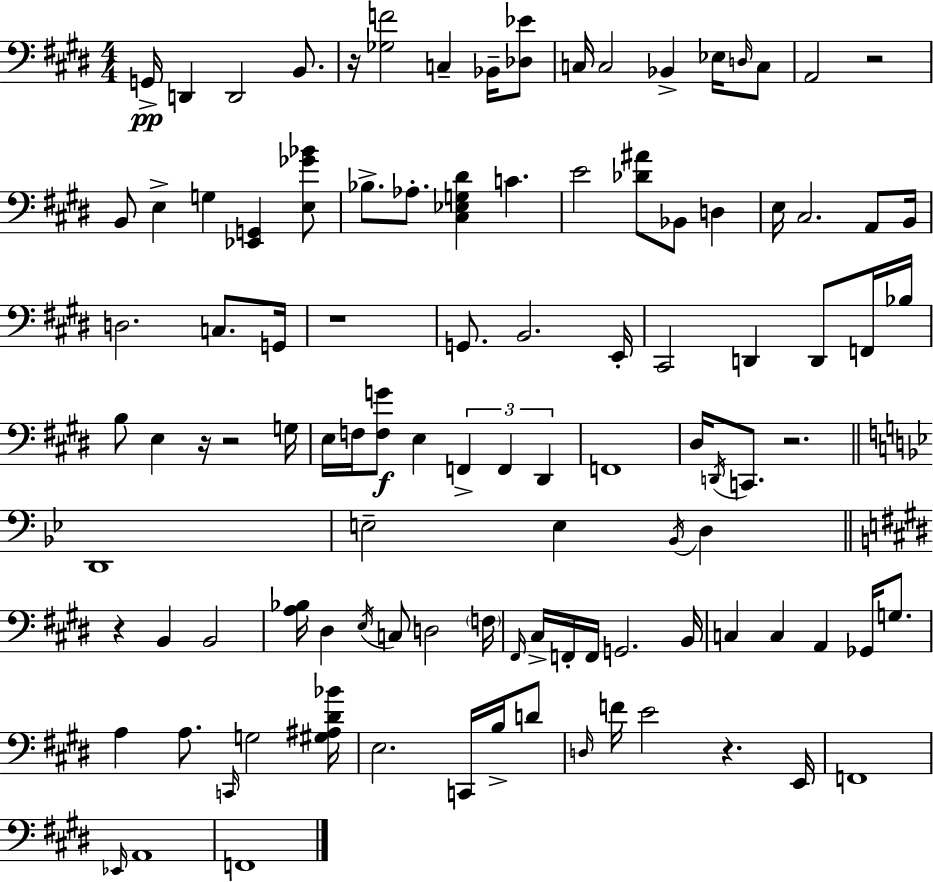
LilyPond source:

{
  \clef bass
  \numericTimeSignature
  \time 4/4
  \key e \major
  g,16->\pp d,4 d,2 b,8. | r16 <ges f'>2 c4-- bes,16-- <des ees'>8 | c16 c2 bes,4-> ees16 \grace { d16 } c8 | a,2 r2 | \break b,8 e4-> g4 <ees, g,>4 <e ges' bes'>8 | bes8.-> aes8.-. <cis ees g dis'>4 c'4. | e'2 <des' ais'>8 bes,8 d4 | e16 cis2. a,8 b,16 | \break d2. c8. g,16 | r1 | g,8. b,2. e,16-. | cis,2 d,4 d,8 f,16 bes16 | \break b8 e4 r16 r2 g16 | e16 f16 <f g'>8\f e4 \tuplet 3/2 { f,4-> f,4 dis,4 } | f,1 | dis16 \acciaccatura { d,16 } c,8. r2. | \break \bar "||" \break \key bes \major d,1 | e2-- e4 \acciaccatura { bes,16 } d4 | \bar "||" \break \key e \major r4 b,4 b,2 | <a bes>16 dis4 \acciaccatura { e16 } c8 d2 \parenthesize f16 | \grace { fis,16 } cis16-> f,16-. f,16 g,2. b,16 | c4 c4 a,4 ges,16 g8. | \break a4 a8. \grace { c,16 } g2 <gis ais dis' bes'>16 | e2. c,16 b16-> d'8 | \grace { d16 } f'16 e'2 r4. e,16 | f,1 | \break \grace { ees,16 } a,1 | f,1 | \bar "|."
}